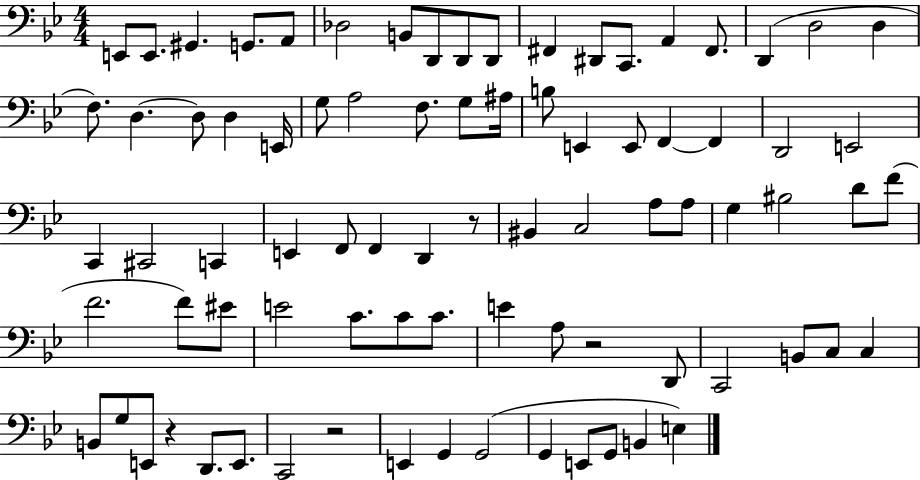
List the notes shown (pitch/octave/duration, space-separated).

E2/e E2/e. G#2/q. G2/e. A2/e Db3/h B2/e D2/e D2/e D2/e F#2/q D#2/e C2/e. A2/q F#2/e. D2/q D3/h D3/q F3/e. D3/q. D3/e D3/q E2/s G3/e A3/h F3/e. G3/e A#3/s B3/e E2/q E2/e F2/q F2/q D2/h E2/h C2/q C#2/h C2/q E2/q F2/e F2/q D2/q R/e B#2/q C3/h A3/e A3/e G3/q B#3/h D4/e F4/e F4/h. F4/e E#4/e E4/h C4/e. C4/e C4/e. E4/q A3/e R/h D2/e C2/h B2/e C3/e C3/q B2/e G3/e E2/e R/q D2/e. E2/e. C2/h R/h E2/q G2/q G2/h G2/q E2/e G2/e B2/q E3/q